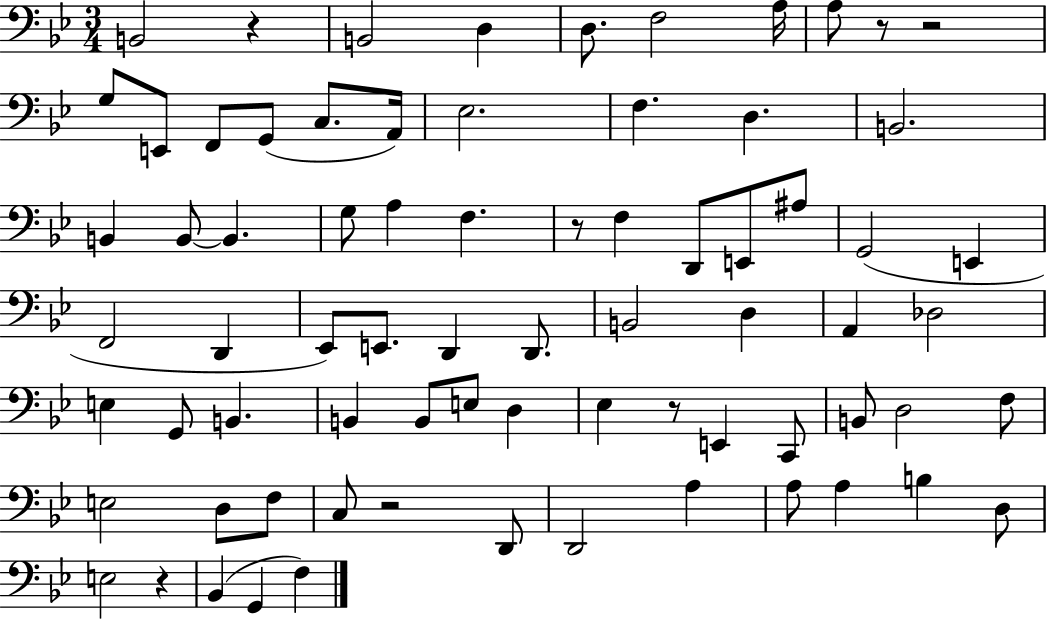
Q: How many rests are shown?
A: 7